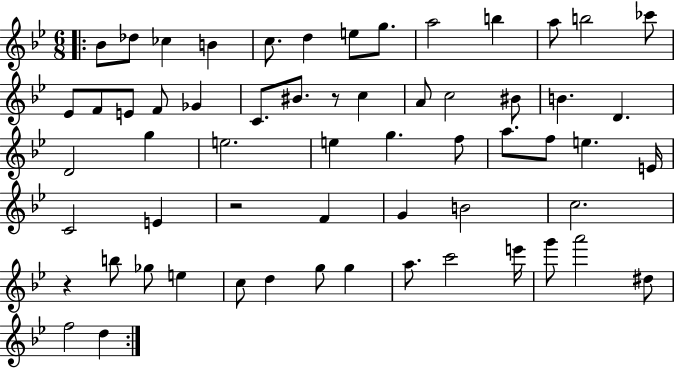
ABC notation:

X:1
T:
M:6/8
L:1/8
K:Bb
|: B _d _c2 =B2 | c3/2 d2 =e g3/2 | a4 =b2 | a =b4 _c' |
E F =E F _G2 | C3/2 ^B3/2 z c2 | A c4 ^B | =B3 D3 |
D4 g2 | =e6 | =e2 g3 f | a3/2 f =e3 =E/2 |
C4 =E2 | z4 F2 | G2 =B4 | c6 |
z2 =b _g =e2 | c d2 g g2 | a3/2 c'4 =e'/2 | g' a'4 ^d |
f4 d2 :|